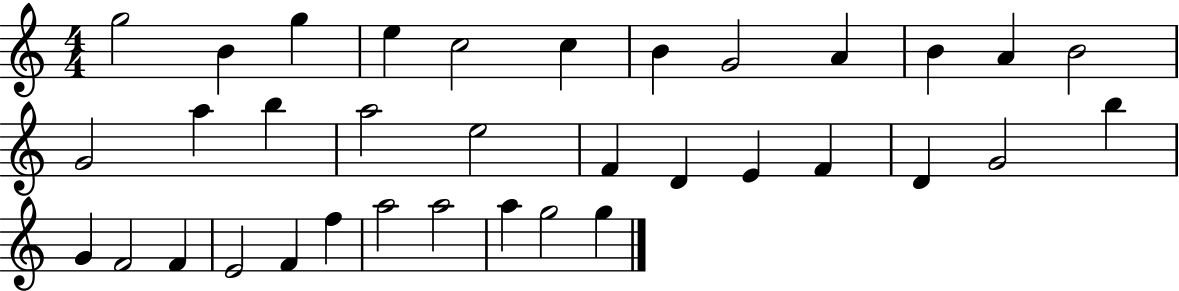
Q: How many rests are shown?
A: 0